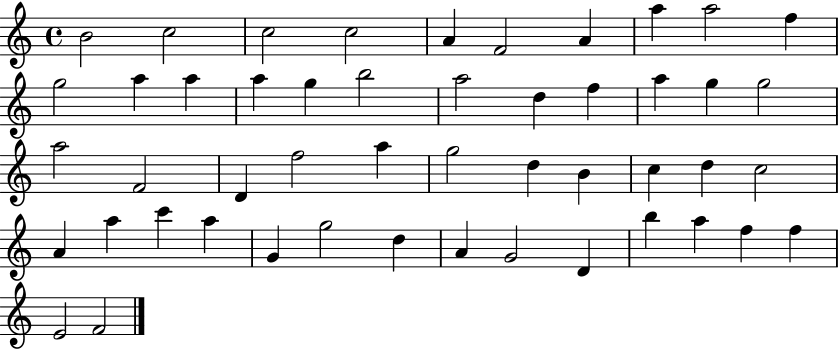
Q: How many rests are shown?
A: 0